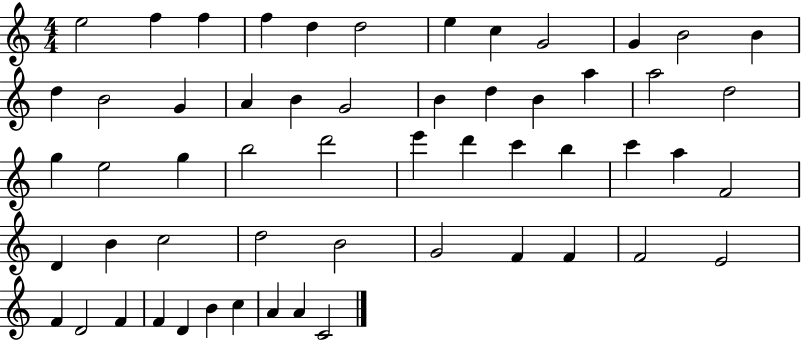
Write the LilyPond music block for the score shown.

{
  \clef treble
  \numericTimeSignature
  \time 4/4
  \key c \major
  e''2 f''4 f''4 | f''4 d''4 d''2 | e''4 c''4 g'2 | g'4 b'2 b'4 | \break d''4 b'2 g'4 | a'4 b'4 g'2 | b'4 d''4 b'4 a''4 | a''2 d''2 | \break g''4 e''2 g''4 | b''2 d'''2 | e'''4 d'''4 c'''4 b''4 | c'''4 a''4 f'2 | \break d'4 b'4 c''2 | d''2 b'2 | g'2 f'4 f'4 | f'2 e'2 | \break f'4 d'2 f'4 | f'4 d'4 b'4 c''4 | a'4 a'4 c'2 | \bar "|."
}